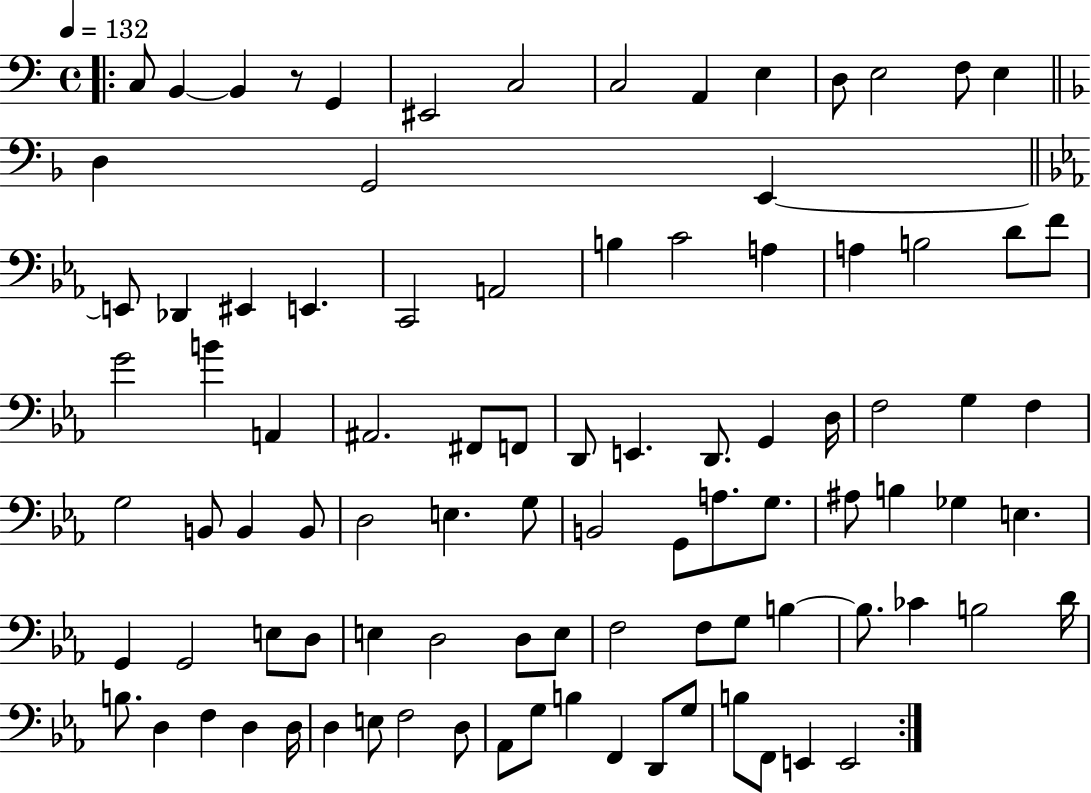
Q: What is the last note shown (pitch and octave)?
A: E2